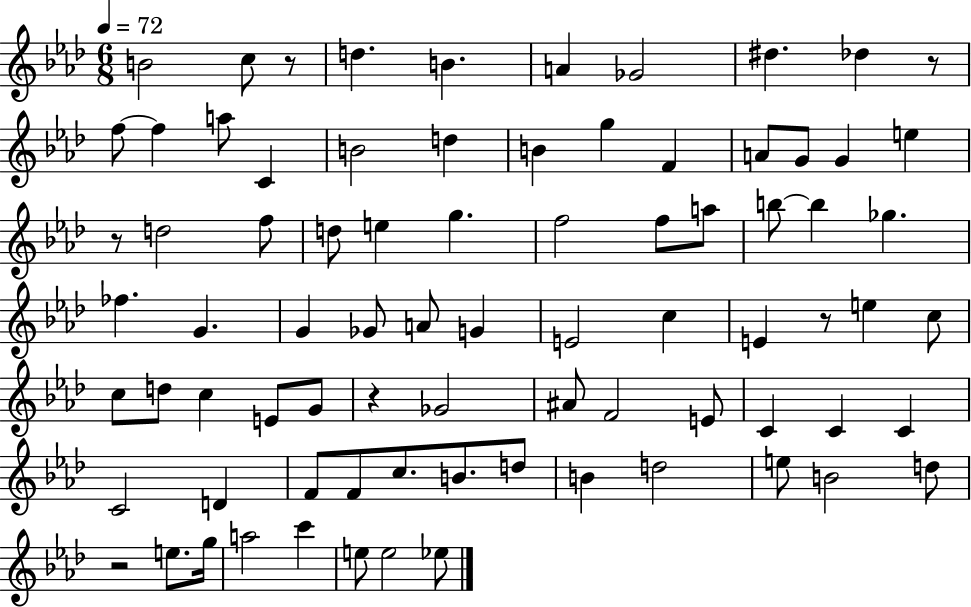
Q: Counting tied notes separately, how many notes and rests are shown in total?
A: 80